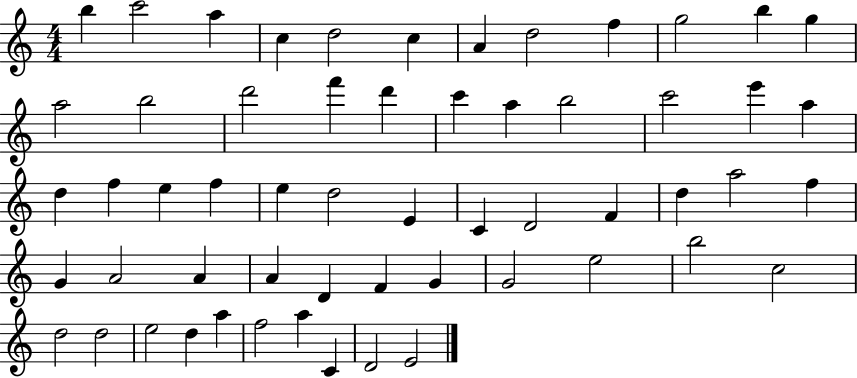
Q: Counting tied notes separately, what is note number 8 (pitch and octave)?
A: D5